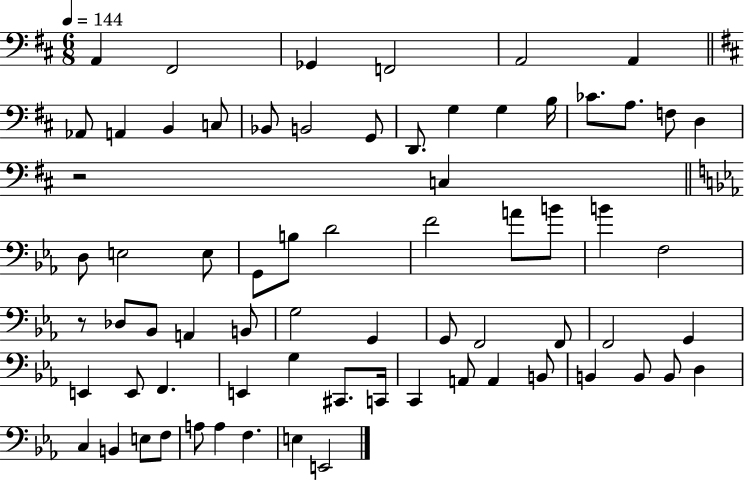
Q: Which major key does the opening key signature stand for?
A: D major